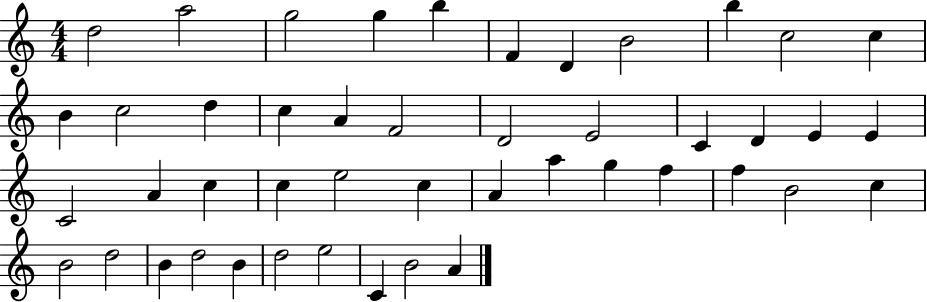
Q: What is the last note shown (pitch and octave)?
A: A4